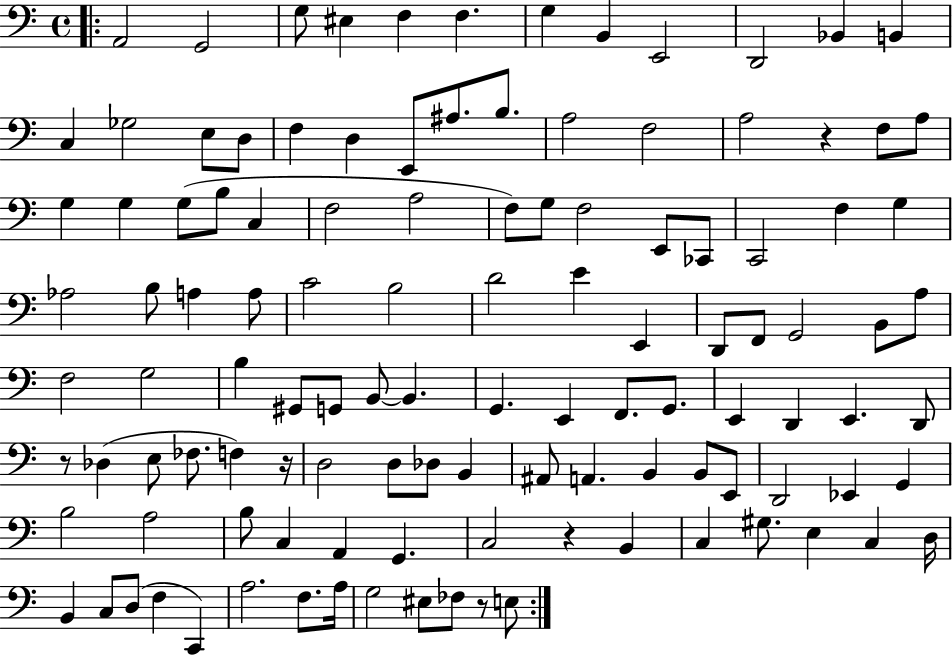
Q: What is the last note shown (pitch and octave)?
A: E3